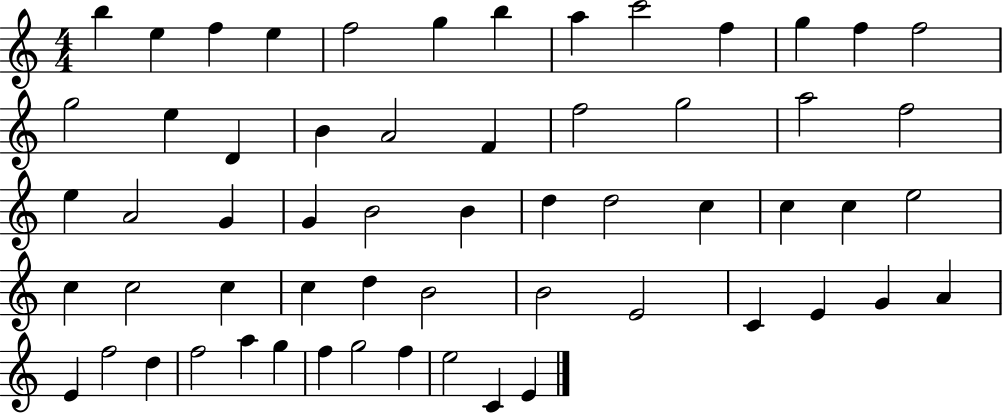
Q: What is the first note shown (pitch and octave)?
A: B5